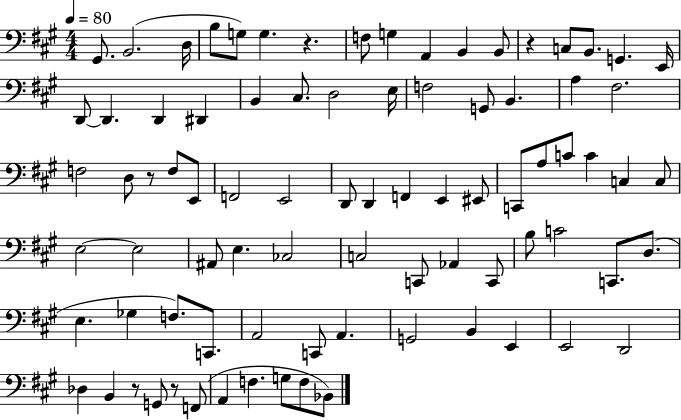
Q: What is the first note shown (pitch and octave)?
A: G#2